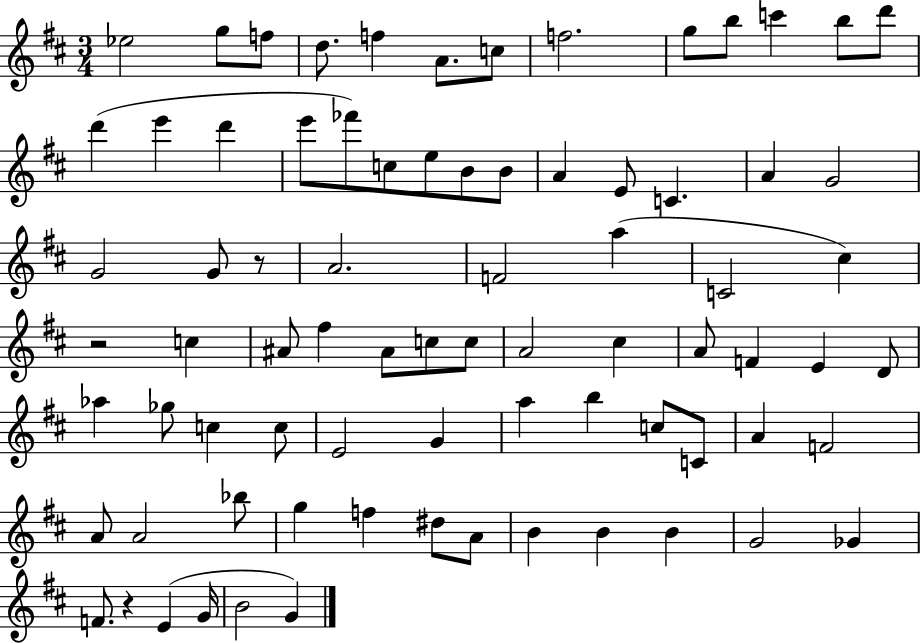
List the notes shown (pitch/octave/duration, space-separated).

Eb5/h G5/e F5/e D5/e. F5/q A4/e. C5/e F5/h. G5/e B5/e C6/q B5/e D6/e D6/q E6/q D6/q E6/e Fb6/e C5/e E5/e B4/e B4/e A4/q E4/e C4/q. A4/q G4/h G4/h G4/e R/e A4/h. F4/h A5/q C4/h C#5/q R/h C5/q A#4/e F#5/q A#4/e C5/e C5/e A4/h C#5/q A4/e F4/q E4/q D4/e Ab5/q Gb5/e C5/q C5/e E4/h G4/q A5/q B5/q C5/e C4/e A4/q F4/h A4/e A4/h Bb5/e G5/q F5/q D#5/e A4/e B4/q B4/q B4/q G4/h Gb4/q F4/e. R/q E4/q G4/s B4/h G4/q